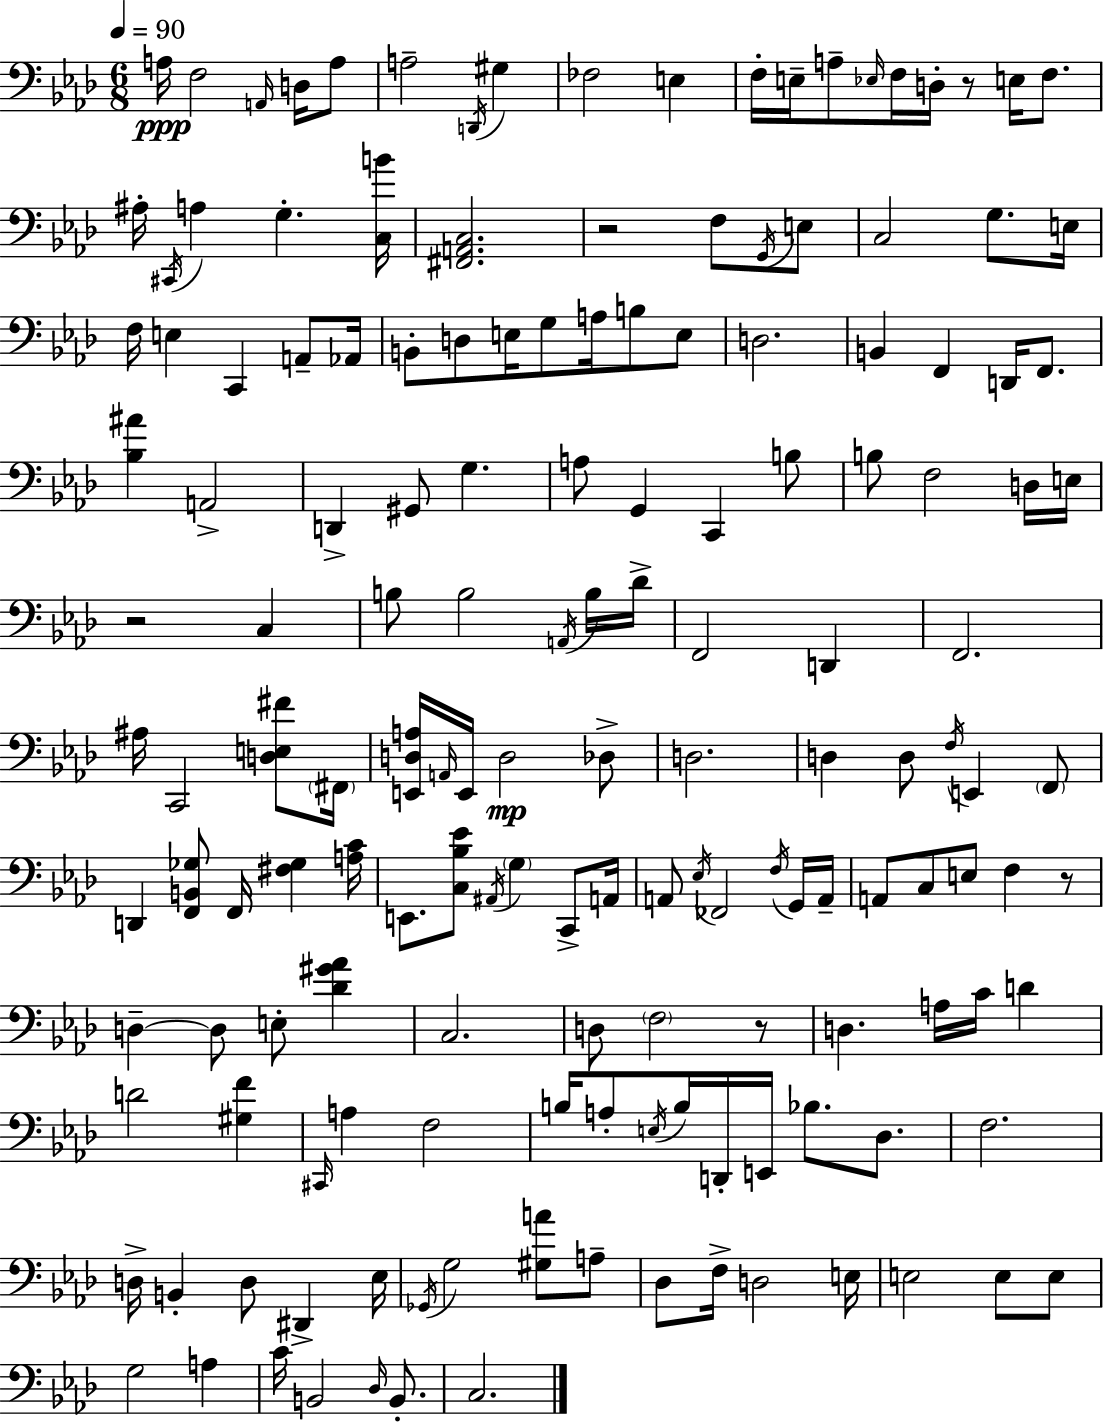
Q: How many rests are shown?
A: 5